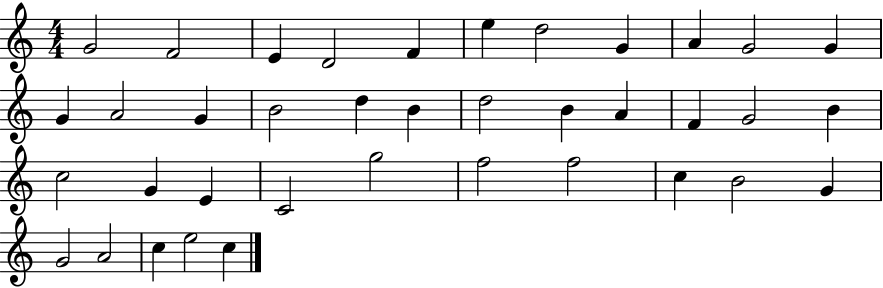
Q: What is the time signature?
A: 4/4